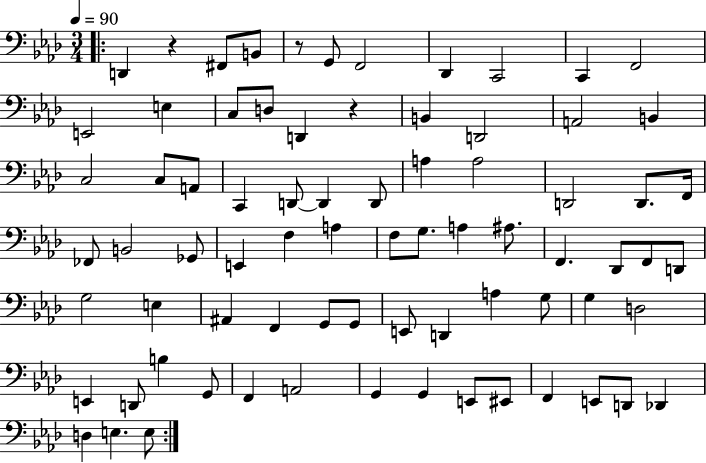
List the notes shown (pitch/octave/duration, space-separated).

D2/q R/q F#2/e B2/e R/e G2/e F2/h Db2/q C2/h C2/q F2/h E2/h E3/q C3/e D3/e D2/q R/q B2/q D2/h A2/h B2/q C3/h C3/e A2/e C2/q D2/e D2/q D2/e A3/q A3/h D2/h D2/e. F2/s Fb2/e B2/h Gb2/e E2/q F3/q A3/q F3/e G3/e. A3/q A#3/e. F2/q. Db2/e F2/e D2/e G3/h E3/q A#2/q F2/q G2/e G2/e E2/e D2/q A3/q G3/e G3/q D3/h E2/q D2/e B3/q G2/e F2/q A2/h G2/q G2/q E2/e E#2/e F2/q E2/e D2/e Db2/q D3/q E3/q. E3/e